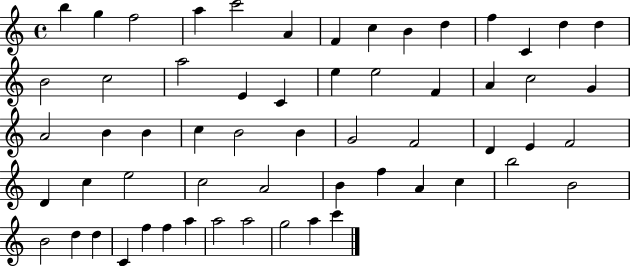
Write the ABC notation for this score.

X:1
T:
M:C
L:1/8
K:C
b2 g2 f4 | a2 c'4 A2 | F2 c2 B2 d2 | f2 C2 d2 d2 |
B4 c4 | a4 E2 C2 | e2 e4 F2 | A2 c4 G2 |
A4 B2 B2 | c2 B4 B2 | G4 F4 | D2 E2 F4 |
D2 c2 e4 | c4 A4 | B2 f2 A2 c2 | b4 B4 |
B4 d2 d2 | C2 f2 f2 a2 | a4 a4 | g4 a2 c'2 |]